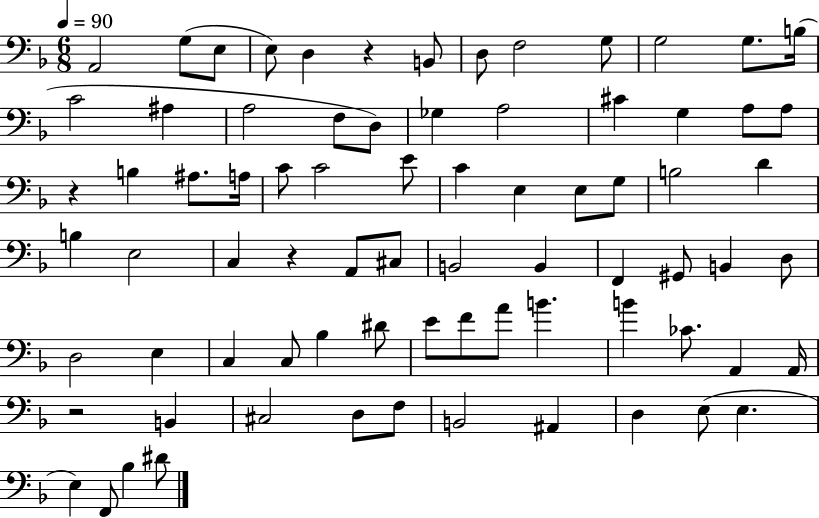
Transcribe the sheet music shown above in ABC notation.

X:1
T:
M:6/8
L:1/8
Q:1/4=90
K:F clef=bass
A,,4 (G, E, | E,) D,2 z2 =B,, | D, F,4 G, | G,4 G,3/2 (=B,/2 |
C4 ^A,2 | A,4 F, D,) | _G,2 A,4 | ^C2 G,2 A, A, |
z2 =B,2 ^A,3/2 =A,/2 | C C4 E | C2 E,2 E, G, | =B,4 D2 |
=B,2 E,4 | C,2 z2 A,, ^C, | =B,,4 =B,,2 | F,,2 ^G,, =B,,2 D, |
D,4 E,2 | C,2 C, B,2 ^D | E F A =B3 | =B2 _C3/2 A,,2 A,,/2 |
z4 =B,,2 | ^C,4 D, F, | =B,,4 ^A,,2 | D,2 (E, E,3 |
E,2) F,, B,2 ^D |]